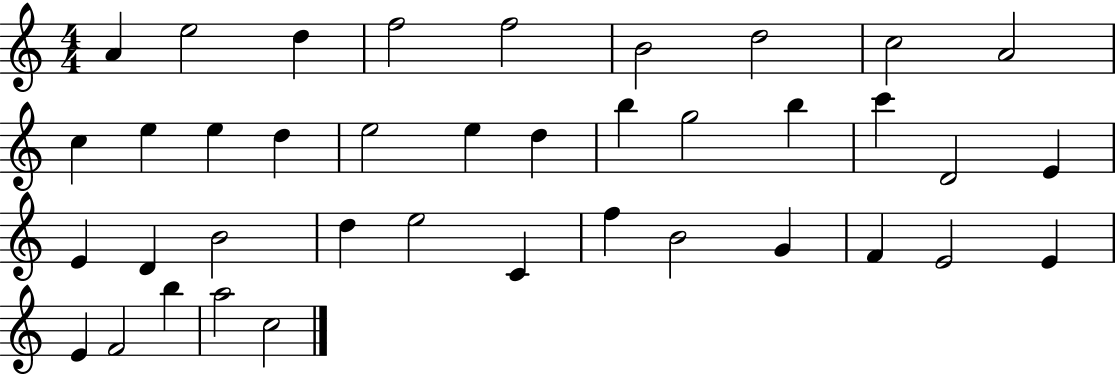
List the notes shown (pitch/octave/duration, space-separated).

A4/q E5/h D5/q F5/h F5/h B4/h D5/h C5/h A4/h C5/q E5/q E5/q D5/q E5/h E5/q D5/q B5/q G5/h B5/q C6/q D4/h E4/q E4/q D4/q B4/h D5/q E5/h C4/q F5/q B4/h G4/q F4/q E4/h E4/q E4/q F4/h B5/q A5/h C5/h